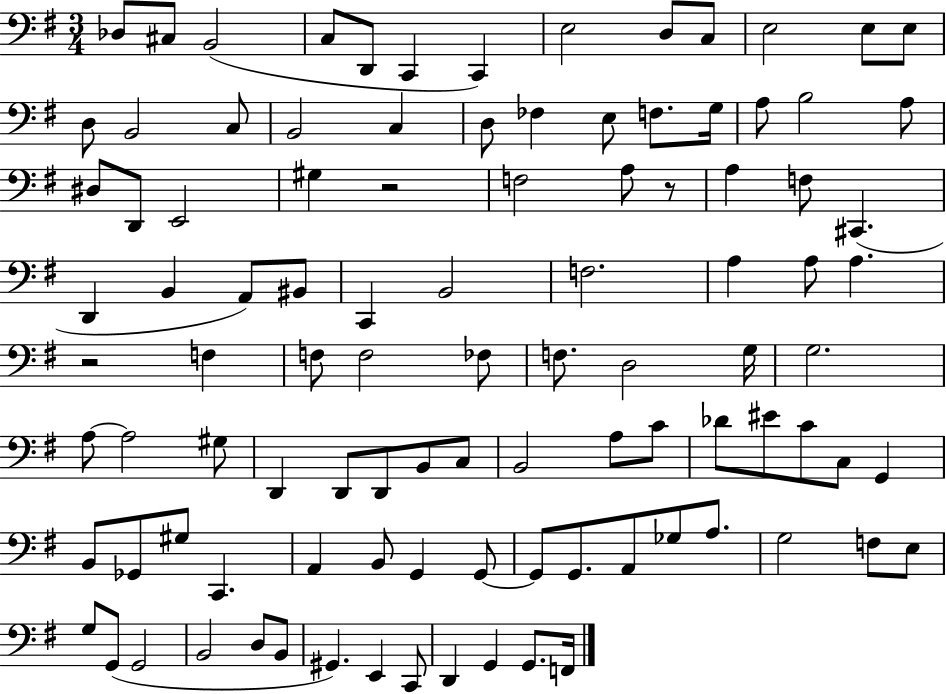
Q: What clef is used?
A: bass